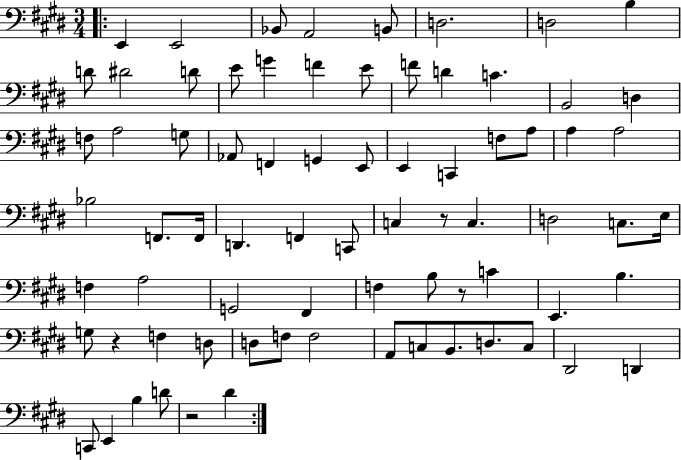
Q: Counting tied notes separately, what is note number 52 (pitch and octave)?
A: E2